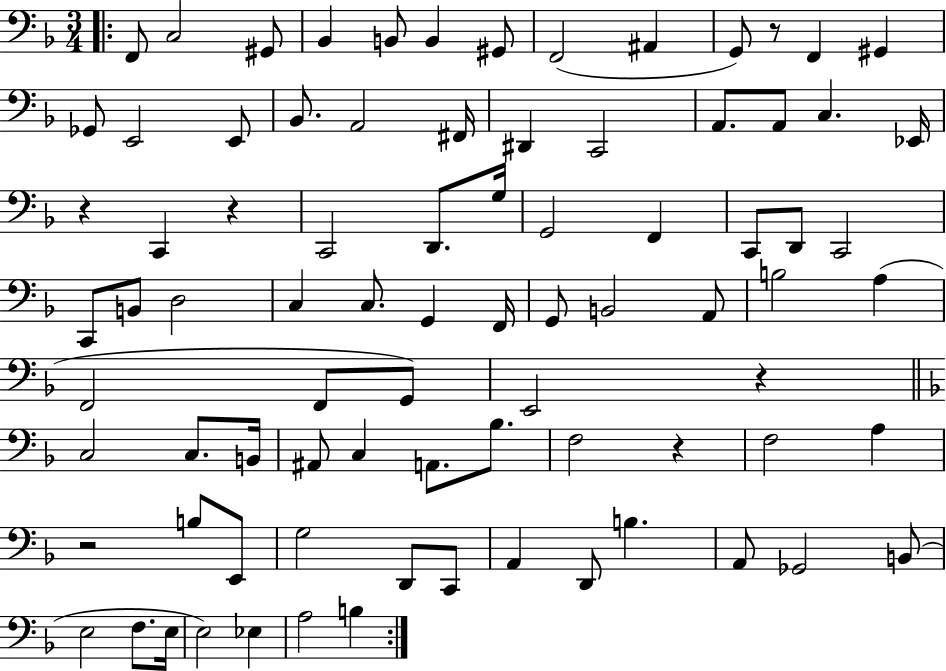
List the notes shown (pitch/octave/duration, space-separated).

F2/e C3/h G#2/e Bb2/q B2/e B2/q G#2/e F2/h A#2/q G2/e R/e F2/q G#2/q Gb2/e E2/h E2/e Bb2/e. A2/h F#2/s D#2/q C2/h A2/e. A2/e C3/q. Eb2/s R/q C2/q R/q C2/h D2/e. G3/s G2/h F2/q C2/e D2/e C2/h C2/e B2/e D3/h C3/q C3/e. G2/q F2/s G2/e B2/h A2/e B3/h A3/q F2/h F2/e G2/e E2/h R/q C3/h C3/e. B2/s A#2/e C3/q A2/e. Bb3/e. F3/h R/q F3/h A3/q R/h B3/e E2/e G3/h D2/e C2/e A2/q D2/e B3/q. A2/e Gb2/h B2/e E3/h F3/e. E3/s E3/h Eb3/q A3/h B3/q